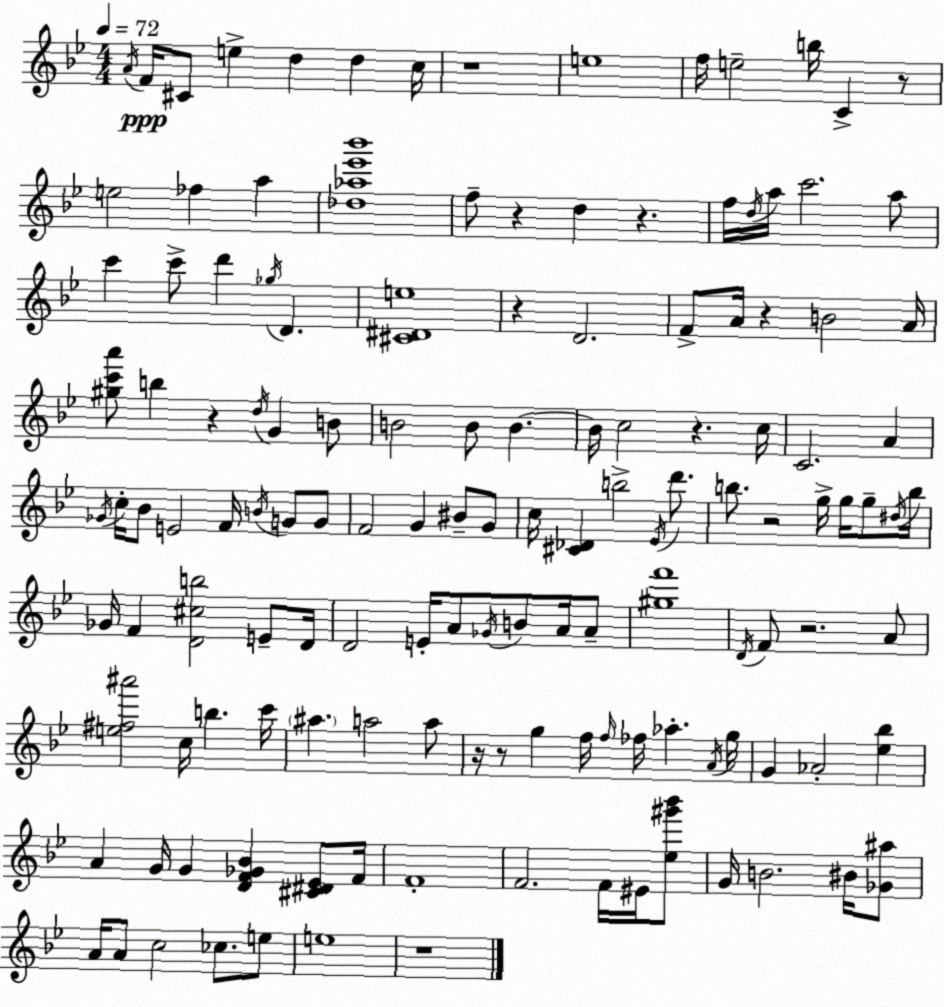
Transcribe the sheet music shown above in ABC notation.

X:1
T:
M:4/4
L:1/8
Q:1/4=72
K:Bb
{/A/2} !ppp!F/2 ^C !accent!=e2 d2 d2 =c/2 | z8 | =e8 | f/2 !tenuto!=e4 =b/2 !accent!C2 z |
=e4 _f2 a2 | [_d_ae'b']8 | !tenuto!f z2 d2 z3 | f/2 {/d/2} a/2 c'6 a |
c'2 !accent!c' d'2 {/_g/2} D3 | [^C^D=e]8 | z2 D6 | !accent!F A/2 z2 =B4 A/2 |
[^gc'a'] =b2 z2 {/d/2} =G2 =B | =B4 =B =B3- | =B/2 c4 z3 c/2 | C6 A2 |
{/_G/2} .c/2 B =E4 F/2 {/=B/2} =G =G | F4 G2 !tenuto!^B G | c/2 [^C_D]2 !accent!=b4 {/E/2} =d'3/2 | =b3/2 z4 !accent!g/2 g/2 !tenuto!g {/^d/2} =b/2 |
_G/2 F2 [D^c=b]4 !tenuto!=E D/2 | D4 .=E/2 A {/_G/2} =B A/2 !tenuto!A | [^gf']8 | {/D/2} F z6 A |
[=e^f^a']4 c/2 =b3 c'/2 | ^a3 =a4 =a | z/2 z g2 f/2 {f/2} _f/2 ._a3 {/=A/2} g/2 | G2 ._A4 [eb]2 |
A2 G/2 G2 [DF_GB]2 [^C^DE] F/2 | .F8 | F6 F/2 ^E/2 [_e^g'b'] | G/2 =B6 ^B/2 [_G^a] |
A/2 A c4 _c3/2 =e | =e8 | z8 |]